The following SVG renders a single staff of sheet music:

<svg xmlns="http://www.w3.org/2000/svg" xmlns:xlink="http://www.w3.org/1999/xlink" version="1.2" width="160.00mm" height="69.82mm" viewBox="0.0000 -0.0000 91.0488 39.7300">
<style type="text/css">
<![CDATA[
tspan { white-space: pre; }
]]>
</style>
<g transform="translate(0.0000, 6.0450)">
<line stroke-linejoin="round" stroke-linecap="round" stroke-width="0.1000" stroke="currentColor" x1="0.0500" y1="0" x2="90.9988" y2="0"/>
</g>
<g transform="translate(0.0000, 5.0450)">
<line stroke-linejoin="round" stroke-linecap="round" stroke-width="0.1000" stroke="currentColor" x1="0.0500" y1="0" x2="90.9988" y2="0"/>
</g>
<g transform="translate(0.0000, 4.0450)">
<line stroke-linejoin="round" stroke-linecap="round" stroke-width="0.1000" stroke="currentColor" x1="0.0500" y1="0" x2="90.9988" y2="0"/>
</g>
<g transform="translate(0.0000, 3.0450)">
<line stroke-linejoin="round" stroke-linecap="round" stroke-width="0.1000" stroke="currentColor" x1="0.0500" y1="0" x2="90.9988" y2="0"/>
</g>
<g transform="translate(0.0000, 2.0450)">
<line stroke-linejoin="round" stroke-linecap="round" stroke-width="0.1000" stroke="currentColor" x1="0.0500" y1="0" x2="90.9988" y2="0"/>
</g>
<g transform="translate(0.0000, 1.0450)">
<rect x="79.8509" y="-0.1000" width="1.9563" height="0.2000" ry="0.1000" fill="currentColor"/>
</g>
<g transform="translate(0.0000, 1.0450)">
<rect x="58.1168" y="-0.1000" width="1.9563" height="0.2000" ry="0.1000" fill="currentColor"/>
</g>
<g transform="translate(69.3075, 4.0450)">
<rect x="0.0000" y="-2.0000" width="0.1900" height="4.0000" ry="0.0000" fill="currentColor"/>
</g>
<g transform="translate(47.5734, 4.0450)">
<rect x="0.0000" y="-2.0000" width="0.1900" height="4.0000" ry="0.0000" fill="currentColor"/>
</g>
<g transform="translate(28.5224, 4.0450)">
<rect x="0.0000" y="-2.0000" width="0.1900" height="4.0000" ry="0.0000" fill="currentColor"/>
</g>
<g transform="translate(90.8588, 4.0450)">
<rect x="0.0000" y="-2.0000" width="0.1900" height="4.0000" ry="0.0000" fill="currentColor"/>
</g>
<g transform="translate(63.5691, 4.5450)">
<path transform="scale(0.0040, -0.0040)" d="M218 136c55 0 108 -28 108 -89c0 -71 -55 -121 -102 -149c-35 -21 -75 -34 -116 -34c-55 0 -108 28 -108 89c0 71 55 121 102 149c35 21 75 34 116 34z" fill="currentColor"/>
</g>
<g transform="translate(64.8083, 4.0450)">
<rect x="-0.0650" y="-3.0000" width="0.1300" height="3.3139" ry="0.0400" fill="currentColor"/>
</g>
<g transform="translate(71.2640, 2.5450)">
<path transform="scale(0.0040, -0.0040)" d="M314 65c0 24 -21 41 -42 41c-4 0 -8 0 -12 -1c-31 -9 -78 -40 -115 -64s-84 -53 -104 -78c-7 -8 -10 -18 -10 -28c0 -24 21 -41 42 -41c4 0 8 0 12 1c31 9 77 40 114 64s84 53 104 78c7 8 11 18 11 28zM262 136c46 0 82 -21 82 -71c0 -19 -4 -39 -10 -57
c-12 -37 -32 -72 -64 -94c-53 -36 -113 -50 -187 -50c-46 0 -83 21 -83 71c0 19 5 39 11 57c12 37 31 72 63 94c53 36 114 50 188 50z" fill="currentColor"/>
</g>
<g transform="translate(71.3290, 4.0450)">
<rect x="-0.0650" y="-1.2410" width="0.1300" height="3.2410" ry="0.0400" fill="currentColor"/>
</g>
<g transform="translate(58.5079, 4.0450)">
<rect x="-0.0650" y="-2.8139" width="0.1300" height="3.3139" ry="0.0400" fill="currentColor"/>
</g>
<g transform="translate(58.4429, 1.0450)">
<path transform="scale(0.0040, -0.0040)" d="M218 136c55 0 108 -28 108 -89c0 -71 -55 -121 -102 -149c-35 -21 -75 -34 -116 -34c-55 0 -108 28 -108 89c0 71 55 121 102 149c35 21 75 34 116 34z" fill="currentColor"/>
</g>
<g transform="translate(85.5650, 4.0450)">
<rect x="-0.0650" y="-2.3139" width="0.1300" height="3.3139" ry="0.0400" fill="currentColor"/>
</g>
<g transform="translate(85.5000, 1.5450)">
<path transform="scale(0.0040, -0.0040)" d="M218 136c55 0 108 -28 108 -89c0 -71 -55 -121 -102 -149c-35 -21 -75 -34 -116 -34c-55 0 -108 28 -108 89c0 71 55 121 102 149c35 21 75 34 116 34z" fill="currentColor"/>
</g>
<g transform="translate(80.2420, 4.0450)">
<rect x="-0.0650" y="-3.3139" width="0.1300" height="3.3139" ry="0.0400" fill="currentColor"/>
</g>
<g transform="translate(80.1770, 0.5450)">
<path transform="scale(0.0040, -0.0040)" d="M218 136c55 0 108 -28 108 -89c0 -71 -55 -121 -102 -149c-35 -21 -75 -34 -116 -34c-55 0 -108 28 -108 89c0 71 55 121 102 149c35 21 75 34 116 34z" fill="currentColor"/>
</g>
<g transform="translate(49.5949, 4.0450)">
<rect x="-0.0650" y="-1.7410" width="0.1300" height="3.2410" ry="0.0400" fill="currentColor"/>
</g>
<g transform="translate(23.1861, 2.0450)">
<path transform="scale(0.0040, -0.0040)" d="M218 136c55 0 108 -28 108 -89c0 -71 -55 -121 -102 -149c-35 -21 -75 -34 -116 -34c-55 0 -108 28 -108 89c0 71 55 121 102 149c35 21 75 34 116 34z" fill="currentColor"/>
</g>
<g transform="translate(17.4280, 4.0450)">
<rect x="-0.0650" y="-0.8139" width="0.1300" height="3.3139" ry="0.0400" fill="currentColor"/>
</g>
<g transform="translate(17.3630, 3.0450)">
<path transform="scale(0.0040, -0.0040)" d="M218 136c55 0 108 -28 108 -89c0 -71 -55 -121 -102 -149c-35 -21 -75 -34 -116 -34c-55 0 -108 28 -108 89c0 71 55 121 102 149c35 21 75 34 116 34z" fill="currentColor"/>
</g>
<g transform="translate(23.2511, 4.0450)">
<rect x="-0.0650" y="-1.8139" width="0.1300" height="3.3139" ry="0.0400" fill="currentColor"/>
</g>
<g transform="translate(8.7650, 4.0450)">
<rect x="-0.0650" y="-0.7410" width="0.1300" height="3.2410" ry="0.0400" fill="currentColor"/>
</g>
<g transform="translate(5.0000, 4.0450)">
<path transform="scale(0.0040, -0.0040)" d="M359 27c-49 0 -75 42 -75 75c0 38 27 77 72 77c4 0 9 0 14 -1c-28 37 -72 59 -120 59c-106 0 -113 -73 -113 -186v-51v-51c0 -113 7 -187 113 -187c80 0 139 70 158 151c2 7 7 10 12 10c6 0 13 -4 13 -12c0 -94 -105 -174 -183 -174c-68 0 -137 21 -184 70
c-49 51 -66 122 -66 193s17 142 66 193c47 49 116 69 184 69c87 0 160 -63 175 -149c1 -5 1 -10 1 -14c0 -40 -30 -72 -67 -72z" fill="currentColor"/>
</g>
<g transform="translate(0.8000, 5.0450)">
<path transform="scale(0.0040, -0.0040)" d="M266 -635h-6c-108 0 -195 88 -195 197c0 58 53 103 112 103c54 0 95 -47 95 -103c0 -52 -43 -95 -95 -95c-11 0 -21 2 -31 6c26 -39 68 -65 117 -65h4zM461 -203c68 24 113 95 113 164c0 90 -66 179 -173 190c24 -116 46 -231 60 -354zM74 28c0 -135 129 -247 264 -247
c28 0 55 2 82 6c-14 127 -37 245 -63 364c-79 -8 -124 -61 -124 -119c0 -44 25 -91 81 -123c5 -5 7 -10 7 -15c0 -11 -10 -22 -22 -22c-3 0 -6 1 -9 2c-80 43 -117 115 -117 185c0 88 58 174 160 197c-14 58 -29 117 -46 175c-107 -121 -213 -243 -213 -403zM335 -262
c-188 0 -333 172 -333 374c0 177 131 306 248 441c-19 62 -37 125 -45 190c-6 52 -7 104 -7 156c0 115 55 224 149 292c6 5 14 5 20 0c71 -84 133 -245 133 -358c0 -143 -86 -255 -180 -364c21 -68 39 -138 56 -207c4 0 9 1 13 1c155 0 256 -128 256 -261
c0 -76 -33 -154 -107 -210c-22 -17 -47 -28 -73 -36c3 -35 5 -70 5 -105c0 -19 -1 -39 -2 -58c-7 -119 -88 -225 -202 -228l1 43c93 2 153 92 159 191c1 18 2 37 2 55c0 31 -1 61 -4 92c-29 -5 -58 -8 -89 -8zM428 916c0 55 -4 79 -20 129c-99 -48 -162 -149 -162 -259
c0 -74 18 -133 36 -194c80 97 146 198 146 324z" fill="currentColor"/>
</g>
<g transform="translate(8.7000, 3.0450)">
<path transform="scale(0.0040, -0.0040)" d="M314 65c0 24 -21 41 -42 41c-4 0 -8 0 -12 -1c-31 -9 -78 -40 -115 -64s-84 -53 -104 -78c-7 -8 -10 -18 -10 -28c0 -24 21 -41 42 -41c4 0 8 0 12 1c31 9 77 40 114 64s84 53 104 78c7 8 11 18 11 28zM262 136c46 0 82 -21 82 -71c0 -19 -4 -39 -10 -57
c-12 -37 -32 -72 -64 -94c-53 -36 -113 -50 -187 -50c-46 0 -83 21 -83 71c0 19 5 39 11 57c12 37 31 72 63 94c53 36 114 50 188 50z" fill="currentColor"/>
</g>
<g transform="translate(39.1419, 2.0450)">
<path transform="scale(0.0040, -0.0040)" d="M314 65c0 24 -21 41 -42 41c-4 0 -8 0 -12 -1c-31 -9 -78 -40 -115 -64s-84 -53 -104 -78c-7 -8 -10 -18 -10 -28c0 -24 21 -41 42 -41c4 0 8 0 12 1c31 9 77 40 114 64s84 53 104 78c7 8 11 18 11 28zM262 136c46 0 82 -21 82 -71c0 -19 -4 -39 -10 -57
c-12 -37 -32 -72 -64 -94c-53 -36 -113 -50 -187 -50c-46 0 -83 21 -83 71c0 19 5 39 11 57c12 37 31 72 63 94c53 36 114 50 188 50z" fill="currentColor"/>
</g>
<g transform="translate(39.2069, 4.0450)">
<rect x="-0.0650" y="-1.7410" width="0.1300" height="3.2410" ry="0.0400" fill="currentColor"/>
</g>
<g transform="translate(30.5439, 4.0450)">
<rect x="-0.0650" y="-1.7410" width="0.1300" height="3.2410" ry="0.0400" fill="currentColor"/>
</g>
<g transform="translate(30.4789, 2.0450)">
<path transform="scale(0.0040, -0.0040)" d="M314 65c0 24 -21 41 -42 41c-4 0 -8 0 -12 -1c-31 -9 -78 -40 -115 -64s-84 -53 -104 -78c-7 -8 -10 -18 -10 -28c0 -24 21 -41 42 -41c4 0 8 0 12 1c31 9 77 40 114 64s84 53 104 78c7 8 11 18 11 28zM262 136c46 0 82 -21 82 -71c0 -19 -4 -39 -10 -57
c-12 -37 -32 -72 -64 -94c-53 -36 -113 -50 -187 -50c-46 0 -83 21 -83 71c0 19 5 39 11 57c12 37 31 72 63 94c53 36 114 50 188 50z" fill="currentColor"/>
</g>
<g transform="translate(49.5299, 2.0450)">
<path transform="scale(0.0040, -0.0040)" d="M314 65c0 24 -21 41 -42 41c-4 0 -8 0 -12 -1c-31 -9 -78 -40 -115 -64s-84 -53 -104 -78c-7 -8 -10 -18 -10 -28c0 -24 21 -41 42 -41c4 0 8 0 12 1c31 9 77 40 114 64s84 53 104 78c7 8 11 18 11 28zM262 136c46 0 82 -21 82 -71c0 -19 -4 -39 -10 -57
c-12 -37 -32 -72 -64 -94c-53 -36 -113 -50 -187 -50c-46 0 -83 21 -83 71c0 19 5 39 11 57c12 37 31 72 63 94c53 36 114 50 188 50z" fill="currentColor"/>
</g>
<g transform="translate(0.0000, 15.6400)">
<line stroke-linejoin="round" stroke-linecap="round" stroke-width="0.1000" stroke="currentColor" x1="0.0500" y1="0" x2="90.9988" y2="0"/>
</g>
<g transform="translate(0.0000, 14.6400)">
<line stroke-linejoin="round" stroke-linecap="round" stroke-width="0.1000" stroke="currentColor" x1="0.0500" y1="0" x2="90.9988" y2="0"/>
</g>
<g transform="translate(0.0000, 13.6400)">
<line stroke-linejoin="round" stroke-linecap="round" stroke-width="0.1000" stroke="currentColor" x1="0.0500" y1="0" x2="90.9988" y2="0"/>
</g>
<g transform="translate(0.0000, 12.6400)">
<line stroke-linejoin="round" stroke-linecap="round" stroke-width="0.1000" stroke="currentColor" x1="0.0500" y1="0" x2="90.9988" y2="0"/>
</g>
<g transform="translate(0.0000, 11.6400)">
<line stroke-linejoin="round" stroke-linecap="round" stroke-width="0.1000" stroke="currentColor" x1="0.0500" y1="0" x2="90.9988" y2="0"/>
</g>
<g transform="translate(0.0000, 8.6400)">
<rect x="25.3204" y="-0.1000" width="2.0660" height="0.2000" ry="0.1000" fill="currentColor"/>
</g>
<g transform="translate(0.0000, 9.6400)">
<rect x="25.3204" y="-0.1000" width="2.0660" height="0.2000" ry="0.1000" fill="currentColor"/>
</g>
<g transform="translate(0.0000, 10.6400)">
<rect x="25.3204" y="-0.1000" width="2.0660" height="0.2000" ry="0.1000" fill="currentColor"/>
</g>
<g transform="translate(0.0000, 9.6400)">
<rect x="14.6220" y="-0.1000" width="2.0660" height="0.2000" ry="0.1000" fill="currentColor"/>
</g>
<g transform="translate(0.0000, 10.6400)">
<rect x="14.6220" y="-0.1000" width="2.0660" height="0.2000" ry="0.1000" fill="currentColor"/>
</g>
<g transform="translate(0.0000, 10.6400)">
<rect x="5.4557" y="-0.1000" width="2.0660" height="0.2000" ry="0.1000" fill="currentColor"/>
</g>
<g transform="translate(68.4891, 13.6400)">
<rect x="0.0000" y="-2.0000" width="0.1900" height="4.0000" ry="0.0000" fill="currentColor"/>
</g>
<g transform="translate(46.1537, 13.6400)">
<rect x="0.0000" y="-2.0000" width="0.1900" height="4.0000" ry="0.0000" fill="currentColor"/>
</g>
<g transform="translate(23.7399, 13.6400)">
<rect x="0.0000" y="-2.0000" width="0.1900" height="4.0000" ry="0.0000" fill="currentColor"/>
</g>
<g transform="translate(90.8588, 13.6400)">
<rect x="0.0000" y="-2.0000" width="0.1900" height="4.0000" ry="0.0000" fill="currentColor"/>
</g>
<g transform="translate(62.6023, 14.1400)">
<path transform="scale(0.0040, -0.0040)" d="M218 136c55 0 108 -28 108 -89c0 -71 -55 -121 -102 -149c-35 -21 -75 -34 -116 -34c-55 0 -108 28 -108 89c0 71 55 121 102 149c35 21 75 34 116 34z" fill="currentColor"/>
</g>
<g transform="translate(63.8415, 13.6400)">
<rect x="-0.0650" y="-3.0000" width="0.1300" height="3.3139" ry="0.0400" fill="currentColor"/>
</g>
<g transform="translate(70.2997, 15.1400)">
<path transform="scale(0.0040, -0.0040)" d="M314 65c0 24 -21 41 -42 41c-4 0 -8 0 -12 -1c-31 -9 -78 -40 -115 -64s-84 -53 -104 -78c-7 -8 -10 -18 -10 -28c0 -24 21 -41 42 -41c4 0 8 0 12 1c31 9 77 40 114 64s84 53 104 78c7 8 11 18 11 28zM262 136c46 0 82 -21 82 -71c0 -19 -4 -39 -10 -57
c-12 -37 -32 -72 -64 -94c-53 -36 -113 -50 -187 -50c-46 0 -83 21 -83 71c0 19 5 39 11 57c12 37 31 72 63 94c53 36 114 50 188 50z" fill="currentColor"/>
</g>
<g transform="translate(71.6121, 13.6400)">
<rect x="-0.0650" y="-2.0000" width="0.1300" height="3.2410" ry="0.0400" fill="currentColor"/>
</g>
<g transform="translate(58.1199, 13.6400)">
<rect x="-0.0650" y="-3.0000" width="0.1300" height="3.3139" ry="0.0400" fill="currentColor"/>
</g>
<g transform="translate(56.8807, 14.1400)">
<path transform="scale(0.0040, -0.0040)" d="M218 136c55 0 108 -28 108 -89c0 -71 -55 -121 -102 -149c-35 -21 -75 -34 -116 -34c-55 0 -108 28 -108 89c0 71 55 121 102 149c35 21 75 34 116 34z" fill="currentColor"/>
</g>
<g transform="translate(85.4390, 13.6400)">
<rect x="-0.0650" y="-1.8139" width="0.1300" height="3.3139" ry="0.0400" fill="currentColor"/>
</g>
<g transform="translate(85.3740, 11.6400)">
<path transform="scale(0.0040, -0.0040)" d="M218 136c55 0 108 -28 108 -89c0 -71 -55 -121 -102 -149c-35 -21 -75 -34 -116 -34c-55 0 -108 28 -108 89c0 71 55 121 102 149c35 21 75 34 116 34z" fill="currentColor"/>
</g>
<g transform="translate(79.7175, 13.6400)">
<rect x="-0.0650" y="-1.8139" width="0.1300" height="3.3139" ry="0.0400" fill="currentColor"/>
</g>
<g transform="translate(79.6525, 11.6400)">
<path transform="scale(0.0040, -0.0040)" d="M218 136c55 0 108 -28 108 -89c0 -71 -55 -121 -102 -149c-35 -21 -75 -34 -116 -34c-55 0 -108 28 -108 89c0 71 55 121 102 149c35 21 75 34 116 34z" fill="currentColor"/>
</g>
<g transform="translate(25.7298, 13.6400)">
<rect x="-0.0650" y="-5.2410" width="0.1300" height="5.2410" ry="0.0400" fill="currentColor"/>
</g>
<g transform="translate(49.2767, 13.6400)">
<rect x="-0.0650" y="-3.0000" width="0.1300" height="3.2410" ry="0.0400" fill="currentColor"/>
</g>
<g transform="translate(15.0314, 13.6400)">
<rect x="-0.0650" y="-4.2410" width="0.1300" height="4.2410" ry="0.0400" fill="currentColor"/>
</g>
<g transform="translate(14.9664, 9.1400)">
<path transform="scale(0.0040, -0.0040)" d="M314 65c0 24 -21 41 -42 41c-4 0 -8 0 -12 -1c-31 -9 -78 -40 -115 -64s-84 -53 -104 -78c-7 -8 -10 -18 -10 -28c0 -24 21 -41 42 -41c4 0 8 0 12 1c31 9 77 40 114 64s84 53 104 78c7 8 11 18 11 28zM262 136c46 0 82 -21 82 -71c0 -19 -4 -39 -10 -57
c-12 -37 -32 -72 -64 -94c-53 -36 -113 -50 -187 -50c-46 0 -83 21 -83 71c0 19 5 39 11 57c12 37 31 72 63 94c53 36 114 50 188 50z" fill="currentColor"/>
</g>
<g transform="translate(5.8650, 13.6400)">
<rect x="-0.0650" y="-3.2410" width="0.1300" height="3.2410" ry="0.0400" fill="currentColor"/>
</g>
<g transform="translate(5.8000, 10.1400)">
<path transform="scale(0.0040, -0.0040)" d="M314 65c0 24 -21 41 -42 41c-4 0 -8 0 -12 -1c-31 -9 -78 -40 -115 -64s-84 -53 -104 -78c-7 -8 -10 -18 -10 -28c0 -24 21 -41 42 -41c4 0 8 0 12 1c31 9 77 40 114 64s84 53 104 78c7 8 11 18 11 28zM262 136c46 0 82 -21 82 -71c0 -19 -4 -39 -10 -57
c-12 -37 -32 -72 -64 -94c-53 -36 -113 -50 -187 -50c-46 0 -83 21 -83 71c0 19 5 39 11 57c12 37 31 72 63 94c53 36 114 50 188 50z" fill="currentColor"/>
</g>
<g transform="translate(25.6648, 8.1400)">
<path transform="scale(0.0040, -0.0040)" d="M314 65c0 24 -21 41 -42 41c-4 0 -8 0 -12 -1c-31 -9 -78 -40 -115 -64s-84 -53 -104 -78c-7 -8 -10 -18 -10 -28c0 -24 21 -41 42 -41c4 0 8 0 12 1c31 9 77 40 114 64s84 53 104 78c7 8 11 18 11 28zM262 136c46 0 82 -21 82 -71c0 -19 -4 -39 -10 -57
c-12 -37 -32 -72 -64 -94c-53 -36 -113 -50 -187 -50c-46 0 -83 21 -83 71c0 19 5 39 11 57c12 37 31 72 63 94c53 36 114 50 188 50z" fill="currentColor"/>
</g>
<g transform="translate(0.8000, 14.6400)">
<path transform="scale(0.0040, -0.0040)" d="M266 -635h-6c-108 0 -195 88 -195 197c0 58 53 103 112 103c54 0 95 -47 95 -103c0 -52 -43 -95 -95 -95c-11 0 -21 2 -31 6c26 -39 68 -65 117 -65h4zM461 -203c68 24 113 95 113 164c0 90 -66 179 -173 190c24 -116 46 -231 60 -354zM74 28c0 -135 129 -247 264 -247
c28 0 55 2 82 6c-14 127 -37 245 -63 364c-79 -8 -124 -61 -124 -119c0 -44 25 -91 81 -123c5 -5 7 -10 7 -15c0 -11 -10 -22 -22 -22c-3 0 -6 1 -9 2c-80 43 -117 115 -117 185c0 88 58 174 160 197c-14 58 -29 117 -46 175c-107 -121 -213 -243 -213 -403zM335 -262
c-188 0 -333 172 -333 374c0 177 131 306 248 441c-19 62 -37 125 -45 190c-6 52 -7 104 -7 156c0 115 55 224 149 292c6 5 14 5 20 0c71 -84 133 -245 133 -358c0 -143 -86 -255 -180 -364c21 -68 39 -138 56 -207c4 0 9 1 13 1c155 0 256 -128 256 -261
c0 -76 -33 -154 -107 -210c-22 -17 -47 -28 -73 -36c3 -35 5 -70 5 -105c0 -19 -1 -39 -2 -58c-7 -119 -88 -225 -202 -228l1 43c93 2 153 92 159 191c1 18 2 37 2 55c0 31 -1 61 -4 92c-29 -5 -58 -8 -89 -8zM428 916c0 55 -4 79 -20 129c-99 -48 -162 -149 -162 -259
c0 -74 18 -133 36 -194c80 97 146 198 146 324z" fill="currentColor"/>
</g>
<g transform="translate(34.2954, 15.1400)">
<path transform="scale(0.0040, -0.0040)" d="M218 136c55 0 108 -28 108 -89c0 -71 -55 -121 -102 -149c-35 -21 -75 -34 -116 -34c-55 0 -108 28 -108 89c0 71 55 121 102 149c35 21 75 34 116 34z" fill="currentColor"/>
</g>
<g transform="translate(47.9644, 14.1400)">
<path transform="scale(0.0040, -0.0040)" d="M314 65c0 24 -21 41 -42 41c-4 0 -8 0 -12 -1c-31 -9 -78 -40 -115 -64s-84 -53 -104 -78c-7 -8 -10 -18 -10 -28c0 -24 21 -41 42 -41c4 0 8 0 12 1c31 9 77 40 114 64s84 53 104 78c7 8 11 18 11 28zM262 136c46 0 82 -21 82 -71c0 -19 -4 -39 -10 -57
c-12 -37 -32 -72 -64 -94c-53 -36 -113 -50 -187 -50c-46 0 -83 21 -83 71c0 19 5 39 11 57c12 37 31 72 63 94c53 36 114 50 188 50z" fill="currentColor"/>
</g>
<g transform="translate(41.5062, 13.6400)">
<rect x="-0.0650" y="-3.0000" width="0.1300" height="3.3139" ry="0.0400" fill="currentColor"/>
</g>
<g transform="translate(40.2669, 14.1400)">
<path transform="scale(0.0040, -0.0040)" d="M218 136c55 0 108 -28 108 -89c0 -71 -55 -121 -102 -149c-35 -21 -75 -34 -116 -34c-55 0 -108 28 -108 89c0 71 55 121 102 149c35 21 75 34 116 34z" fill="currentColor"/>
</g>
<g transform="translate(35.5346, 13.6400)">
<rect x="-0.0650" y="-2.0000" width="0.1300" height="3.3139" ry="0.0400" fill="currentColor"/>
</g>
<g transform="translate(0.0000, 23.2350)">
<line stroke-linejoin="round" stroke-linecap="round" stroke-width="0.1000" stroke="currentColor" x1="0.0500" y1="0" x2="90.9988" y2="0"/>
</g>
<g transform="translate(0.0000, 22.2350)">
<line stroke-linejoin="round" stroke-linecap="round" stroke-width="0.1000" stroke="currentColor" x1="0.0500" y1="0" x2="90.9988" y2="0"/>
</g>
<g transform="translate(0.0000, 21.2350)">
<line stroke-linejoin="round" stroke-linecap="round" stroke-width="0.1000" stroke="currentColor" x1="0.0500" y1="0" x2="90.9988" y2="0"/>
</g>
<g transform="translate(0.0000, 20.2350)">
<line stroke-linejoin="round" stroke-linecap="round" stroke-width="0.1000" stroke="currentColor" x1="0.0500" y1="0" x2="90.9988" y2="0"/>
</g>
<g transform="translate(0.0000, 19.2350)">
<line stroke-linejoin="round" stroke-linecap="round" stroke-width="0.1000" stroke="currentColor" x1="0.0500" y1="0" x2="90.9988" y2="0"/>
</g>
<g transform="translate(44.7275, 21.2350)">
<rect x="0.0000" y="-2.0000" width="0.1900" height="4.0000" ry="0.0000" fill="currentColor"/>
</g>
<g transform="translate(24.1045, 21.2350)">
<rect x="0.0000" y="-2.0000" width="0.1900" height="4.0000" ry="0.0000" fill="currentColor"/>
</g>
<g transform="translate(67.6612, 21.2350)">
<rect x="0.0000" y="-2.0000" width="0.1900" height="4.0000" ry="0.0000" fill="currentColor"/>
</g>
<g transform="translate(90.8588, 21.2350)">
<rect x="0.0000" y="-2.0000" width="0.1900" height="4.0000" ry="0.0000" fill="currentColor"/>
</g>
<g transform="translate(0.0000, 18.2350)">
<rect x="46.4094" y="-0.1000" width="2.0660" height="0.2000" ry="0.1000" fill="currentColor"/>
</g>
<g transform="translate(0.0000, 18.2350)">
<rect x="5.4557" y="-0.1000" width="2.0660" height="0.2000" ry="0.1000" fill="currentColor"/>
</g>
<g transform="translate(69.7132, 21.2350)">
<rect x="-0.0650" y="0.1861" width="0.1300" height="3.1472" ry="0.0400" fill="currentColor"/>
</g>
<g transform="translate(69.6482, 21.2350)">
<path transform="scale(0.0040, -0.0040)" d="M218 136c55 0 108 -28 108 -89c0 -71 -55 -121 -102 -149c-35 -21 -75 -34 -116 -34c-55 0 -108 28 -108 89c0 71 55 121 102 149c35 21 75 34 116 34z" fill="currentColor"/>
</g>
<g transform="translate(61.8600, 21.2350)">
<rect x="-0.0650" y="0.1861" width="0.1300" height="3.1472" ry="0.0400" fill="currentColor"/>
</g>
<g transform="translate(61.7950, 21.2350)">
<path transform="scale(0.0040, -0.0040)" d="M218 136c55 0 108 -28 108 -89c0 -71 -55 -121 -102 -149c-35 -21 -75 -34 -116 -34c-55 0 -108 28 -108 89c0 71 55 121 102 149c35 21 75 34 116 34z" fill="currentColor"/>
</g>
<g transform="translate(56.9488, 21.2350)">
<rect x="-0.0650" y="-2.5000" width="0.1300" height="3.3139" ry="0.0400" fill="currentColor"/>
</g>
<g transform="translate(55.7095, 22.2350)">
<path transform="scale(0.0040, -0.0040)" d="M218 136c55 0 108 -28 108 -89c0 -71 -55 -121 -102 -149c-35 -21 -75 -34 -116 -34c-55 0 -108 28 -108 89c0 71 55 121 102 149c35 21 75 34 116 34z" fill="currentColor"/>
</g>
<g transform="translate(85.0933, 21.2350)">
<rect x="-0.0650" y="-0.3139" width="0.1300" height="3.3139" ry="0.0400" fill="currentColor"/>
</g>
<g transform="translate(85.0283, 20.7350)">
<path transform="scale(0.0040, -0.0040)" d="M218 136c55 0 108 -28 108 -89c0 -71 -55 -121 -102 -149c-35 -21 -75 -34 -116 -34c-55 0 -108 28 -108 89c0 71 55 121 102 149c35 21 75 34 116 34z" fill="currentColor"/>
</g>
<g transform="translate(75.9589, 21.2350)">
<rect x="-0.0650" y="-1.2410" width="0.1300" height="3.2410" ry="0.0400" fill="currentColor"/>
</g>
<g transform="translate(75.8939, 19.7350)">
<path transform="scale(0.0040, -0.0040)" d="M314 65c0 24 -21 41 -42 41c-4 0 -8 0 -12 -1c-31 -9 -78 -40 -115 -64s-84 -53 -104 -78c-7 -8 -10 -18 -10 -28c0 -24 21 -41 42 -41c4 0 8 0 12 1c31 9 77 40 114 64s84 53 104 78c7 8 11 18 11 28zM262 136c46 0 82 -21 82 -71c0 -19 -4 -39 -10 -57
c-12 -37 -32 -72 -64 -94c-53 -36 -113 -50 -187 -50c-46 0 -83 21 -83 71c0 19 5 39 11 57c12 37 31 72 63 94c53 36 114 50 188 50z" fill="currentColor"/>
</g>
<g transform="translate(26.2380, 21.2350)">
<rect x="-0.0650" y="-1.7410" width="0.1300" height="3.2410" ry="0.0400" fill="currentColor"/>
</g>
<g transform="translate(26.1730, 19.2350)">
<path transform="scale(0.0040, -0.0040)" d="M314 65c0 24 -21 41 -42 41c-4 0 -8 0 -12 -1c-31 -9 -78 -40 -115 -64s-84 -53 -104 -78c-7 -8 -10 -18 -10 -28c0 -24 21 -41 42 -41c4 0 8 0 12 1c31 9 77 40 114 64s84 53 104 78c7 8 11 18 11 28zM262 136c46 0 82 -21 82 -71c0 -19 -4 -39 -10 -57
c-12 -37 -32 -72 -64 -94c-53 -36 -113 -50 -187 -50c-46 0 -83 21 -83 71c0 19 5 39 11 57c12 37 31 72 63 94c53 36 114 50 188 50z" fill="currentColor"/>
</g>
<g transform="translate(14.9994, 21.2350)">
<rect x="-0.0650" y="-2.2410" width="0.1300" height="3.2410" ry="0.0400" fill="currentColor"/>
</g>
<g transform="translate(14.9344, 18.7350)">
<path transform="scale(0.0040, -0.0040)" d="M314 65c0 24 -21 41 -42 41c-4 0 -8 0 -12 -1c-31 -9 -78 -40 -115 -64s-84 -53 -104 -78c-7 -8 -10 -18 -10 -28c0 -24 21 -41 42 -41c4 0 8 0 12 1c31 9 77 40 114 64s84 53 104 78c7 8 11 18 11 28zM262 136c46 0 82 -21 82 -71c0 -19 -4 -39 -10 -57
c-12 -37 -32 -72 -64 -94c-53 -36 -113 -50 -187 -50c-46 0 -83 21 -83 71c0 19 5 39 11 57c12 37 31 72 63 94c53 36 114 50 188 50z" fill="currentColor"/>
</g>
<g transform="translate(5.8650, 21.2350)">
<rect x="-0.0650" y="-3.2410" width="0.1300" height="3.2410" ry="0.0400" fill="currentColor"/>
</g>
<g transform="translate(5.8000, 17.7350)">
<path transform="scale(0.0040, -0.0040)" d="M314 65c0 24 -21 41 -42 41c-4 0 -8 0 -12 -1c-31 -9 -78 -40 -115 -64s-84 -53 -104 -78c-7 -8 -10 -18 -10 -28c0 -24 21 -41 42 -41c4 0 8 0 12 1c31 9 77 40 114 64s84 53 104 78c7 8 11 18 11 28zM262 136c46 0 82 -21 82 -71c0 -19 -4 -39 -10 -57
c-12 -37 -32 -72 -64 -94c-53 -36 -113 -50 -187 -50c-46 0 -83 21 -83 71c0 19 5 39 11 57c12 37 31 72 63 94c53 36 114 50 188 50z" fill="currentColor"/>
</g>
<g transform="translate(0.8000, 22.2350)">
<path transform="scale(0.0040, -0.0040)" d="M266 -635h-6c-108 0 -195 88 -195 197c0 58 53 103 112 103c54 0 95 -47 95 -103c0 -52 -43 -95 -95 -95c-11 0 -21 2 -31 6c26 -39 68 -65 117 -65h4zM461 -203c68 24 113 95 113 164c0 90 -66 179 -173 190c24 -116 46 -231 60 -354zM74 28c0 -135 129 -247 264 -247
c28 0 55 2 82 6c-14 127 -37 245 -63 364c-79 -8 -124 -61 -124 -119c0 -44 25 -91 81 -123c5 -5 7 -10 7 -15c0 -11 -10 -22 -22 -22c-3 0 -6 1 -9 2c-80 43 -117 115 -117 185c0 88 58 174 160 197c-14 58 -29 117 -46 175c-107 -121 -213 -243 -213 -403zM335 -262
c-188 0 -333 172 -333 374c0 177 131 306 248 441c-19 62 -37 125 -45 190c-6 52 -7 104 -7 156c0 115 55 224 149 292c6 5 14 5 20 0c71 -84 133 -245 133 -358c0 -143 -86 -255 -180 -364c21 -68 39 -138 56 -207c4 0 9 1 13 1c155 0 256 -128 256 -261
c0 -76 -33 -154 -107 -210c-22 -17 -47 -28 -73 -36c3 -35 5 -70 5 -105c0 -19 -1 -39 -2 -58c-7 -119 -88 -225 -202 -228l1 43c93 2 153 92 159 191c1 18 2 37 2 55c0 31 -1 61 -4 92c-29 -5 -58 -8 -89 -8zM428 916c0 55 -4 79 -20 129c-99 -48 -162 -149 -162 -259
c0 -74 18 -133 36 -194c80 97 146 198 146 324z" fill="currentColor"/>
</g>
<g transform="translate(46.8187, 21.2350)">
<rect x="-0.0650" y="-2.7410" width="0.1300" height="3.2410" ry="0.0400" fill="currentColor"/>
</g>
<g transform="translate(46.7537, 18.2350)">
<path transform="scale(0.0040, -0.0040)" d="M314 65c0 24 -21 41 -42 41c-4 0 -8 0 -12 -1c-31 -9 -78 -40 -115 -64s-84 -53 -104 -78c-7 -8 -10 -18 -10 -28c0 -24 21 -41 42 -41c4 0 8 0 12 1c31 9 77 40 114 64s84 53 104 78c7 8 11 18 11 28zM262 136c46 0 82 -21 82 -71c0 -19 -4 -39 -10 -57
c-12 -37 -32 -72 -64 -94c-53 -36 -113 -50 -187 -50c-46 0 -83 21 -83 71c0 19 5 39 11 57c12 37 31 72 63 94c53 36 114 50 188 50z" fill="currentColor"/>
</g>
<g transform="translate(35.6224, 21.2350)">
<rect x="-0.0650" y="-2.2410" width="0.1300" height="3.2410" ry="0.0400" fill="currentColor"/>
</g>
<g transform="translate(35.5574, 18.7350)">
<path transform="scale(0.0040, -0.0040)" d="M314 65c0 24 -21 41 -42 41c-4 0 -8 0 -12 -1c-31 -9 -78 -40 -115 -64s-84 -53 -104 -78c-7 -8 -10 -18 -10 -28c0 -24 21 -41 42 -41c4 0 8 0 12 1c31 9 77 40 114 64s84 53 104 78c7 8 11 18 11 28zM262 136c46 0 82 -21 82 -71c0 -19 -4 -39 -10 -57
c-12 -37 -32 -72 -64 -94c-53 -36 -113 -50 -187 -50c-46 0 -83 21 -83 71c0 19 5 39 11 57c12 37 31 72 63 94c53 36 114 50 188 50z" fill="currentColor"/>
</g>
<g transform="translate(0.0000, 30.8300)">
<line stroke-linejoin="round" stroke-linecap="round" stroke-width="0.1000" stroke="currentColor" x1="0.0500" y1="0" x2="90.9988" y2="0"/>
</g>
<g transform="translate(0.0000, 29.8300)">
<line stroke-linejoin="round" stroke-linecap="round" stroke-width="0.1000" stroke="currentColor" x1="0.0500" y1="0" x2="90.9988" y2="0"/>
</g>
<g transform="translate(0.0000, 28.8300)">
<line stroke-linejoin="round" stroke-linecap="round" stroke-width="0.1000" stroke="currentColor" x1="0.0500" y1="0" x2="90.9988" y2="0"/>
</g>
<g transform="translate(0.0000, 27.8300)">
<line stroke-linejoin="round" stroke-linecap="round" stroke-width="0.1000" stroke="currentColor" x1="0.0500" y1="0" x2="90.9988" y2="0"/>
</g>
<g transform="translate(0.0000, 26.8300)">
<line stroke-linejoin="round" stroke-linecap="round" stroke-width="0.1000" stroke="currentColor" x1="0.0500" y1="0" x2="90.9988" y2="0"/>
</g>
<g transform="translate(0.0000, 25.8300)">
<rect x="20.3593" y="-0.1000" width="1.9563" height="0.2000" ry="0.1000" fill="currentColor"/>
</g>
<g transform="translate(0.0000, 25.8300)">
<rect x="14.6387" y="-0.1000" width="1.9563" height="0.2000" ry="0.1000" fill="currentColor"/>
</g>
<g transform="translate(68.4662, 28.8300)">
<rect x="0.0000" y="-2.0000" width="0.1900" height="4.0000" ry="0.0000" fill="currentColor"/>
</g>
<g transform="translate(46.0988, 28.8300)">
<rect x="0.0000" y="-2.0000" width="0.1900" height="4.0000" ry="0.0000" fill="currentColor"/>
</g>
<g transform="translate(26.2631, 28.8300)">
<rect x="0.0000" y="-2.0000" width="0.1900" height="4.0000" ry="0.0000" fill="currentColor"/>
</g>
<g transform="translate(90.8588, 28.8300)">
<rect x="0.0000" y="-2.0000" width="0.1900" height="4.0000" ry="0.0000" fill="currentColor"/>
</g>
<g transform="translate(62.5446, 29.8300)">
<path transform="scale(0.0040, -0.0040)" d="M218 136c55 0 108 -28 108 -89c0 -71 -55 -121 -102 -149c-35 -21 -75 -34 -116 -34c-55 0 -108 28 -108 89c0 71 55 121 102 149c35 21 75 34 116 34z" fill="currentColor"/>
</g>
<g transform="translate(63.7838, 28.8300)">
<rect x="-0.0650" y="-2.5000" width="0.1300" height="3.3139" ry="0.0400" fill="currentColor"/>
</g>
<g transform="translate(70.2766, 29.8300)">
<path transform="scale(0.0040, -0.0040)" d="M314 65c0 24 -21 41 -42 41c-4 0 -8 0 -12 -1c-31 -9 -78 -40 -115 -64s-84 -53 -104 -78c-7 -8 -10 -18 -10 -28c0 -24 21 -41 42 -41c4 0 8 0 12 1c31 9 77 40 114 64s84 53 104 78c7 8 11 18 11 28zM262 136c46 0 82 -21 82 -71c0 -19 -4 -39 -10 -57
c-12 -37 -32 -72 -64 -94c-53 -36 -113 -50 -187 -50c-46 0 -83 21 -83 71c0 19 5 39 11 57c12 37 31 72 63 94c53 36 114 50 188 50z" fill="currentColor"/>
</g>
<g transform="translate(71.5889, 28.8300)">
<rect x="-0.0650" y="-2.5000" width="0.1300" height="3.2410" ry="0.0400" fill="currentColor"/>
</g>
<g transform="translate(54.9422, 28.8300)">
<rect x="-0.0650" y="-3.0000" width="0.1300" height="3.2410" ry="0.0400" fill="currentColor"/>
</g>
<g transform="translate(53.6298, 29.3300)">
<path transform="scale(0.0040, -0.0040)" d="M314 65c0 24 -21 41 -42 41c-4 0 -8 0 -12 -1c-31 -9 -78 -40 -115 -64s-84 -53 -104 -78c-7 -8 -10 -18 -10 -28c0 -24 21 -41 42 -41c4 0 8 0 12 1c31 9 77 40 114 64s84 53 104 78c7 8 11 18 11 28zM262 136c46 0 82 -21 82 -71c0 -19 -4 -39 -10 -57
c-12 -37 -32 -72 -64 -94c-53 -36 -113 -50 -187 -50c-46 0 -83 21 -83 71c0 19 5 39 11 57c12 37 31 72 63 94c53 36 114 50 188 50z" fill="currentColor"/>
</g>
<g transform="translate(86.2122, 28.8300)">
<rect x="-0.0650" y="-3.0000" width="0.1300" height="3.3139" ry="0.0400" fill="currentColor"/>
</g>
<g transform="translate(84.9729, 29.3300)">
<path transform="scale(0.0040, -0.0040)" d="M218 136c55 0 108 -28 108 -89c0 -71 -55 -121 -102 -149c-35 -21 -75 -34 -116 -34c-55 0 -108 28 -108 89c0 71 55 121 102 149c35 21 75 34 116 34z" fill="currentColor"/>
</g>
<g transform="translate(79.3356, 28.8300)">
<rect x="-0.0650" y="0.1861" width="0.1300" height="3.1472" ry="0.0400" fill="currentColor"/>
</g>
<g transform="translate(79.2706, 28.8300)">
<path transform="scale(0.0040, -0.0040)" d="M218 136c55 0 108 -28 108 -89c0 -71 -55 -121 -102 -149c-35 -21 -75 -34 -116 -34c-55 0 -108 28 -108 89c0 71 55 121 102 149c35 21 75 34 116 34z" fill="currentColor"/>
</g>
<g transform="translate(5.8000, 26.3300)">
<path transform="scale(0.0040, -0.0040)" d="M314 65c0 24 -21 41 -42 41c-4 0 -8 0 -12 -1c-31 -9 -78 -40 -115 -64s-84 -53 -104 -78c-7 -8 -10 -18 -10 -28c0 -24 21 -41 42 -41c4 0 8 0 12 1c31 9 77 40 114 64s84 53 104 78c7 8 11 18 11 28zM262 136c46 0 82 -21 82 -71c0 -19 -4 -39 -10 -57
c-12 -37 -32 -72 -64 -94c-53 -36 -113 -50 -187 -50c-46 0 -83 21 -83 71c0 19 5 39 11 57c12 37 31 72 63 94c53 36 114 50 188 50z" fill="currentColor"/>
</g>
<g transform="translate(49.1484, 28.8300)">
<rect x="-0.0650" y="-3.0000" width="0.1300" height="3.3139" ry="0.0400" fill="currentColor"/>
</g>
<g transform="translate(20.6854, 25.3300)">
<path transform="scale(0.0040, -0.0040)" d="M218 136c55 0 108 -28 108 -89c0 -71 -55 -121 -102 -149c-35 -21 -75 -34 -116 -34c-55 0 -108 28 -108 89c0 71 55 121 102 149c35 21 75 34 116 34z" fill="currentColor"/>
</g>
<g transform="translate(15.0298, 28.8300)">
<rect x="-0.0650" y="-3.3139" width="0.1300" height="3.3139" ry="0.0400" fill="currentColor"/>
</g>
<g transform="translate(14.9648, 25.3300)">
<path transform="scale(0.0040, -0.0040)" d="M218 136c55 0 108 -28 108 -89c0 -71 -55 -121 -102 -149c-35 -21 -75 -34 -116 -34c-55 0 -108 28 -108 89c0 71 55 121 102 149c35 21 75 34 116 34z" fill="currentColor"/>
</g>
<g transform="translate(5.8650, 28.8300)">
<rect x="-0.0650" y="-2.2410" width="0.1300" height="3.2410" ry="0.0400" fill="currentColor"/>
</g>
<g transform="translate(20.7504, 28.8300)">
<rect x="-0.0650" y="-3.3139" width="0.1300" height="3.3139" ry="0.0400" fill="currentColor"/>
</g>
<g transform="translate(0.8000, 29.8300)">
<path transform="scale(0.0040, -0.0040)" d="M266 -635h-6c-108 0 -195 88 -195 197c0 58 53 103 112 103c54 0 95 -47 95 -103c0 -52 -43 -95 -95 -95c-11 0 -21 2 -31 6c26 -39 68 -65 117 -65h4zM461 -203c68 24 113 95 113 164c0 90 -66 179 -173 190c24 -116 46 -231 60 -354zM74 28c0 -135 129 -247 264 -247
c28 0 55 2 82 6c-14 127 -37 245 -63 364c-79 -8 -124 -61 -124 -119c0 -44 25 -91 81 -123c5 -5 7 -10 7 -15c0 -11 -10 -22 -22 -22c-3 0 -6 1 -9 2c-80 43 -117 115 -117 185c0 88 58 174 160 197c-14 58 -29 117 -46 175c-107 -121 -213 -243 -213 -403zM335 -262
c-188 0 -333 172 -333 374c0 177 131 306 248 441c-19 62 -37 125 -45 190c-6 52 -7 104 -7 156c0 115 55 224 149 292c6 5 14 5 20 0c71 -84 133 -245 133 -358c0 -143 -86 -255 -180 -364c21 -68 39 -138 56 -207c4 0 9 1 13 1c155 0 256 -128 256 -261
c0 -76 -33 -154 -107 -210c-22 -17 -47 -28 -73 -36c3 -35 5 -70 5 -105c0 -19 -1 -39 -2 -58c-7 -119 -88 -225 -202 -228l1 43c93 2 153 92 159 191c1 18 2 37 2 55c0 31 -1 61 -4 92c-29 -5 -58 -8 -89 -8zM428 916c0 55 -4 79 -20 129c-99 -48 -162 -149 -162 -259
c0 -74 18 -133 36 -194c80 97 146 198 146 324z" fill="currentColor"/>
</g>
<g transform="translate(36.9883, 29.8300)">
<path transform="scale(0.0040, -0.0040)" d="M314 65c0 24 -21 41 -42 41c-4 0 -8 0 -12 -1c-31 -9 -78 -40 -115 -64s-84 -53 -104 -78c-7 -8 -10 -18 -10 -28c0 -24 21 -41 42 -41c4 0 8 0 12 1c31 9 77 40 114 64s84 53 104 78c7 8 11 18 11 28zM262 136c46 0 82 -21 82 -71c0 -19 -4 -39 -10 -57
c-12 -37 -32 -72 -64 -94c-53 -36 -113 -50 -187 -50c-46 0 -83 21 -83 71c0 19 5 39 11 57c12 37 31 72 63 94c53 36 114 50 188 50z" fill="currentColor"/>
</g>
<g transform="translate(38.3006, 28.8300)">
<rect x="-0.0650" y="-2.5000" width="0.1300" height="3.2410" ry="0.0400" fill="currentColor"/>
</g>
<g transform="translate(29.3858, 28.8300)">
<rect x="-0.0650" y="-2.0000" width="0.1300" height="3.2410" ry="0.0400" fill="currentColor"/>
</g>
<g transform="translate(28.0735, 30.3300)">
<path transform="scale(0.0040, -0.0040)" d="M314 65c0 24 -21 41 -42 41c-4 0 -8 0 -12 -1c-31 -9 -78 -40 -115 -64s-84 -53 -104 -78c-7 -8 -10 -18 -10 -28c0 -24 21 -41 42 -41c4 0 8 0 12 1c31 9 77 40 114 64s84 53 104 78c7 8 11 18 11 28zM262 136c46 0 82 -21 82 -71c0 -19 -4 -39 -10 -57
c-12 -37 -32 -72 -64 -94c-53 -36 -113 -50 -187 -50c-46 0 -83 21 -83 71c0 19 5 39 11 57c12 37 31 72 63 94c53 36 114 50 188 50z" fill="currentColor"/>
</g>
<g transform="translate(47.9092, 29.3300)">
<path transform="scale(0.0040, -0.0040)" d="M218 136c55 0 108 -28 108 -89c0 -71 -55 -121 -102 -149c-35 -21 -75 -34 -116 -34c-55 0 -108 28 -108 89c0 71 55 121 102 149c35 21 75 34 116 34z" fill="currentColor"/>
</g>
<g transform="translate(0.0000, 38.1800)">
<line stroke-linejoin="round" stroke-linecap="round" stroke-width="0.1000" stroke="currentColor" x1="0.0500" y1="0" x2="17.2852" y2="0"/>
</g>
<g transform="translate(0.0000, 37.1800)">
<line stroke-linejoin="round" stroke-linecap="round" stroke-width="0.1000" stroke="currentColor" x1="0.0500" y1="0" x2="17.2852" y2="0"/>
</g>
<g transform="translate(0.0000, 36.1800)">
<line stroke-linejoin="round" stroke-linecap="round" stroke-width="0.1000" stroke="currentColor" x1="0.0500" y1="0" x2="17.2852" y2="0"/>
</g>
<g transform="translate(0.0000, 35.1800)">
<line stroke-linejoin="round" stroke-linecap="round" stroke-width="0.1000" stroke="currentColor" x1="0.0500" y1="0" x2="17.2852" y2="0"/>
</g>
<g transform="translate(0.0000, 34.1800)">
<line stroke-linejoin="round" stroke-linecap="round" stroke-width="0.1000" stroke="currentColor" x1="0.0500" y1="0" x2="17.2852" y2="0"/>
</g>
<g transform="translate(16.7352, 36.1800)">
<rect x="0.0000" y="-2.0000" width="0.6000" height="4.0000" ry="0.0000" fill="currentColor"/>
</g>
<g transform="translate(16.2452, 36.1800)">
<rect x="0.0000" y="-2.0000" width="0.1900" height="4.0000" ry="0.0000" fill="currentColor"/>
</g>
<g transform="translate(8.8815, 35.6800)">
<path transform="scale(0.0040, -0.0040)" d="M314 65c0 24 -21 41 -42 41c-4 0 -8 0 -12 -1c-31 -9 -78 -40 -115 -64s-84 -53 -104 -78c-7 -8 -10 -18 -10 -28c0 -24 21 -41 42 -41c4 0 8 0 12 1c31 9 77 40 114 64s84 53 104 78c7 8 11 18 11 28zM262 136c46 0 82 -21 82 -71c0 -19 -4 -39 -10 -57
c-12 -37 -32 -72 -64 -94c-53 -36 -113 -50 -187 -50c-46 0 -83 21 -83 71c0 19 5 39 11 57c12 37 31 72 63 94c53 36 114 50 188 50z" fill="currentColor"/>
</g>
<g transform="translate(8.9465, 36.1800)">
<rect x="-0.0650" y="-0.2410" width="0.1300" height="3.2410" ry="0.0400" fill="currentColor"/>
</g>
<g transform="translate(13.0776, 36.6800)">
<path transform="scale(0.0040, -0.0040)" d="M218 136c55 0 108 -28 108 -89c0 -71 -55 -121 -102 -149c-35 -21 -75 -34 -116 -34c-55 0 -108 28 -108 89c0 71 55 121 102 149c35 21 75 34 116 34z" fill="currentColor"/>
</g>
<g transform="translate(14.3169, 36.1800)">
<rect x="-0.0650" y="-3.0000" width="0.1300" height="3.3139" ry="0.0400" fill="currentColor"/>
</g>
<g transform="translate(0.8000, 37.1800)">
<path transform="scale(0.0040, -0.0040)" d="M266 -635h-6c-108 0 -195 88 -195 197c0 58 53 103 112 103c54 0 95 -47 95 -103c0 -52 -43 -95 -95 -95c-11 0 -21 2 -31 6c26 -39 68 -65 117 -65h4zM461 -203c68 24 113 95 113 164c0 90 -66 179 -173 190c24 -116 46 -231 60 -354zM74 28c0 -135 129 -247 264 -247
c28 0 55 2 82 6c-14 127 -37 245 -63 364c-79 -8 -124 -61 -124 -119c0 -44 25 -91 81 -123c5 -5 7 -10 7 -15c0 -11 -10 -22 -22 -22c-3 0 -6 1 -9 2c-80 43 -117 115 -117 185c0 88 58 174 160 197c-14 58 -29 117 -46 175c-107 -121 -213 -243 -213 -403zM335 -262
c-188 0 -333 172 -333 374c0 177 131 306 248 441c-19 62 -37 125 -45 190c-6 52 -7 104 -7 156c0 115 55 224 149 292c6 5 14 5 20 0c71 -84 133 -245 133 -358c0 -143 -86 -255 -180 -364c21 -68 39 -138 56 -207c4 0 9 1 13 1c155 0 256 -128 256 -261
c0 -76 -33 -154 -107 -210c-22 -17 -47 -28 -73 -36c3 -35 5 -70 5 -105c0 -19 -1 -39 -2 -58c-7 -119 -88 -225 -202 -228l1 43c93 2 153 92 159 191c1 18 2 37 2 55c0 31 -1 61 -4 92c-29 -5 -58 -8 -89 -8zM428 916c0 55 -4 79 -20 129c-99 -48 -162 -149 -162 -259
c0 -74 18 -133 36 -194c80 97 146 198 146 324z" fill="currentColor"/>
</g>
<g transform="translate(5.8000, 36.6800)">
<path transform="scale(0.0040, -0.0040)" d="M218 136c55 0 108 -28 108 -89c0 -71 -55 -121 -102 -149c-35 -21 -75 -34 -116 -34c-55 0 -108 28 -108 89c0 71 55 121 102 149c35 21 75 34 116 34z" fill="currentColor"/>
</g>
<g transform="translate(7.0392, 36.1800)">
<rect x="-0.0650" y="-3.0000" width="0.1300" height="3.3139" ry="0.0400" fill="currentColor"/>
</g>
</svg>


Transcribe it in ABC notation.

X:1
T:
M:C
L:1/8
K:C
d4 d2 f2 | f4 f4 | f4 a2 A2 | e4 b2 g2 |
b4 d'4 | f'4 F2 A2 | A4 A2 A2 | F4 f2 f2 |
b4 g4 | f4 g4 | a4 G2 B2 | B2 e4 c2 |
g4 b2 b2 | F4 G4 | A2 A4 G2 | G4 B2 A2 |
A2 c4 A2 |]